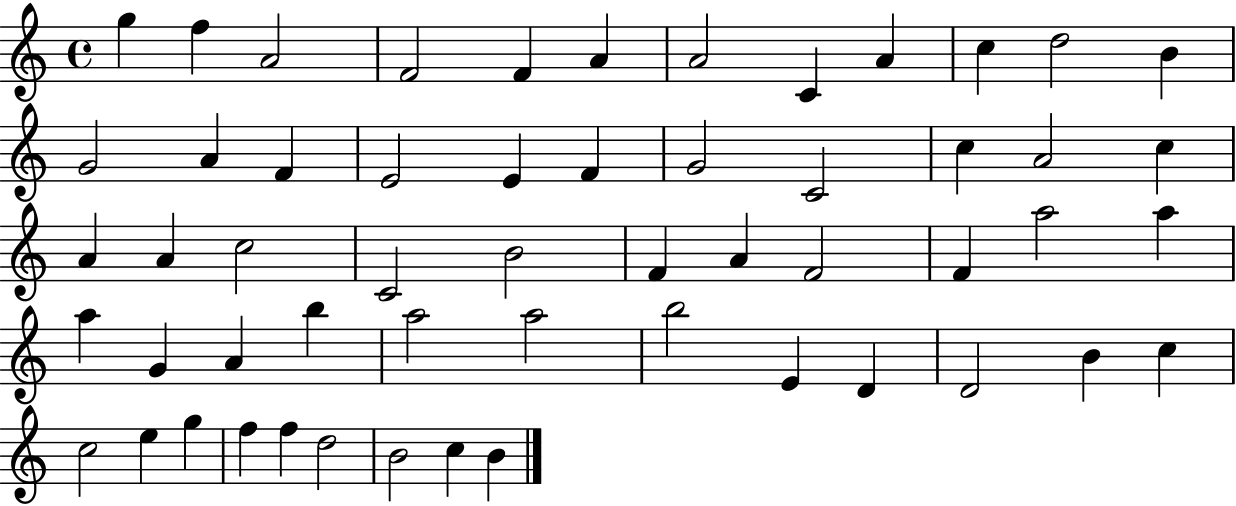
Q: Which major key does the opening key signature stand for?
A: C major